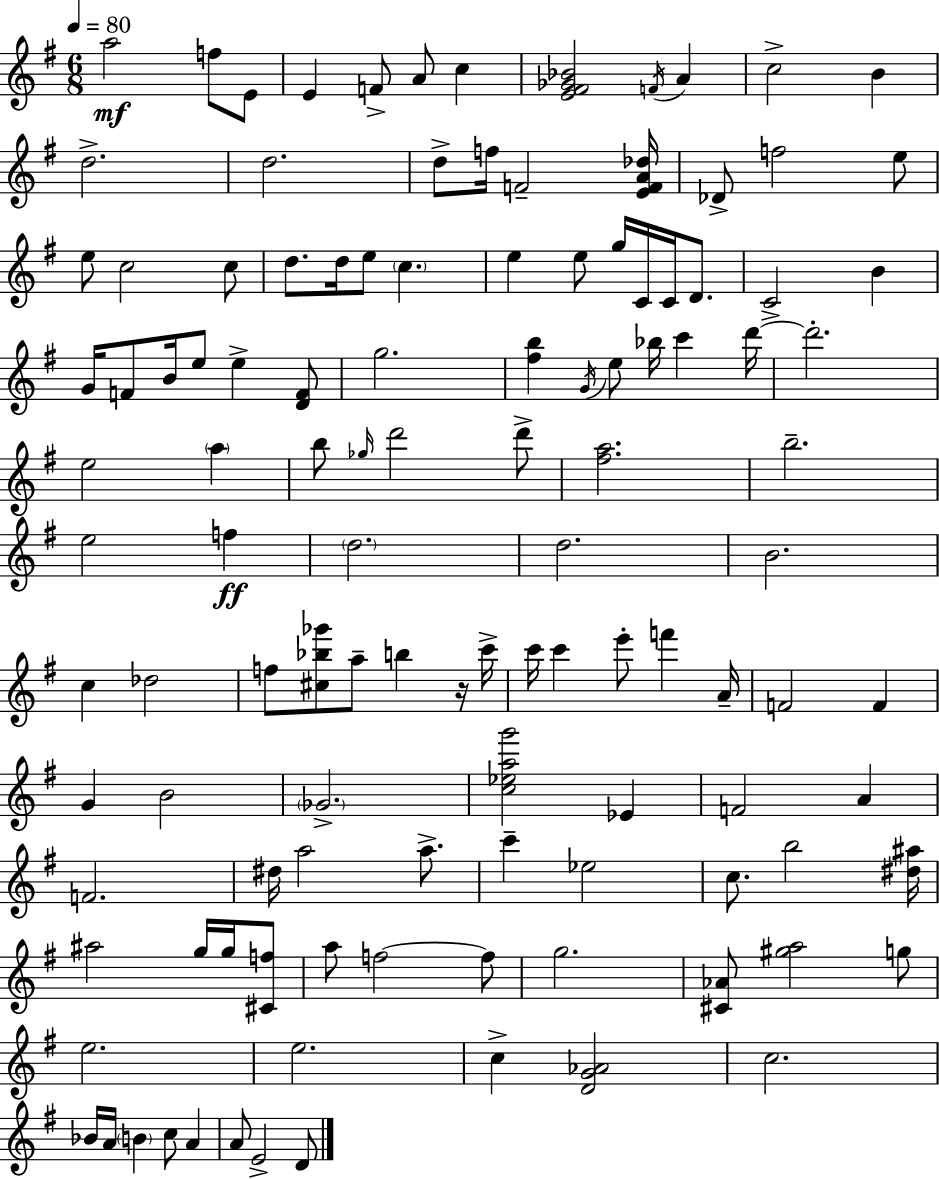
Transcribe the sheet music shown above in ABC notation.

X:1
T:
M:6/8
L:1/8
Q:1/4=80
K:G
!mf!a4 =f E | E2 !accent!=F A c2 | [EF_G_B]4 {/=F/2} A2 | !accent!c4 B2 |
!accent!d6 | d6 | !accent!d =f/2 !tenuto!=F4 [E=FA_d]/2 | !accent!_D =f4 e |
e c4 c | d3/2 d/2 e c3 | e2 e g/2 C/2 C/2 D3/2 | !accent!C4 B2 |
G/2 =F B/2 e !accent!e2 [D=F] | g6 | [fb]2 {/G/2} e _b/2 c'2 d'/2- | .d'6 |
e4 a2 | b {_g/2} d'4 !accent!d' | [fa]6 | !tenuto!b6 |
e4 !ff!=f2 | d6 | d6 | B6 |
c2 _d4 | =f [^c_b_g'] !tenuto!a =b2 z/2 !accent!=c'/2 | c'/2 c'2 .e' =f'2 !tenuto!A/2 | =F4 =F2 |
G2 B4 | !accent!_G6 | [c_eag']4 _E2 | =F4 A2 |
=F6 | ^d/2 a4 !accent!a3/2 | !tenuto!c'2 _e4 | c3/2 b4 [^d^a]/2 |
^a4 g/2 g/2 [^C=f] | a =f4- =f | g6 | [^C_A] [^g=a]4 =g |
e6 | e6 | !accent!c2 [DG_A]4 | c6 |
_B/2 A/2 =B2 c A2 | A !accent!E4 D |]